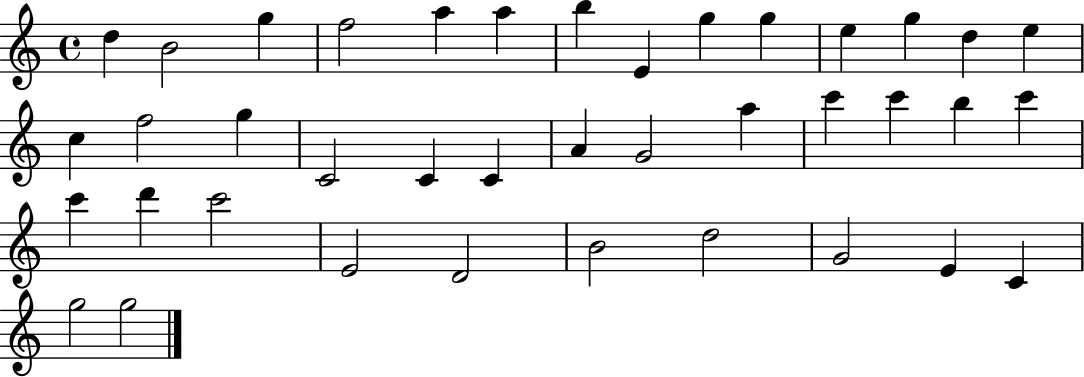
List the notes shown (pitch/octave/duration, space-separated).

D5/q B4/h G5/q F5/h A5/q A5/q B5/q E4/q G5/q G5/q E5/q G5/q D5/q E5/q C5/q F5/h G5/q C4/h C4/q C4/q A4/q G4/h A5/q C6/q C6/q B5/q C6/q C6/q D6/q C6/h E4/h D4/h B4/h D5/h G4/h E4/q C4/q G5/h G5/h